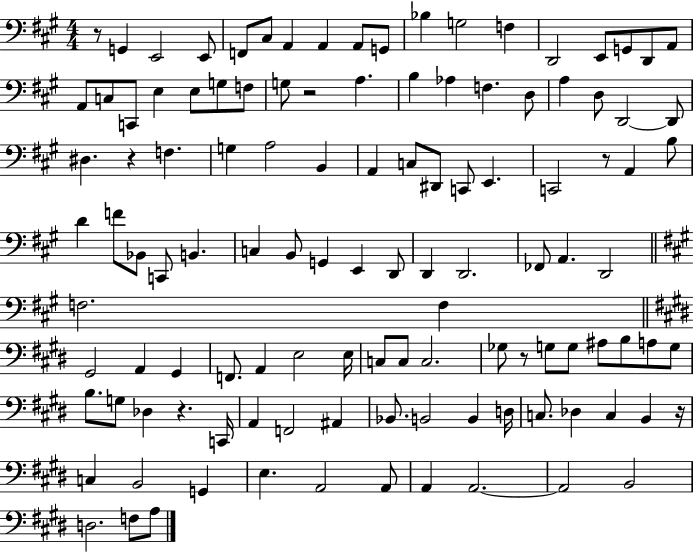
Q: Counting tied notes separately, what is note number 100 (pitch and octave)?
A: E3